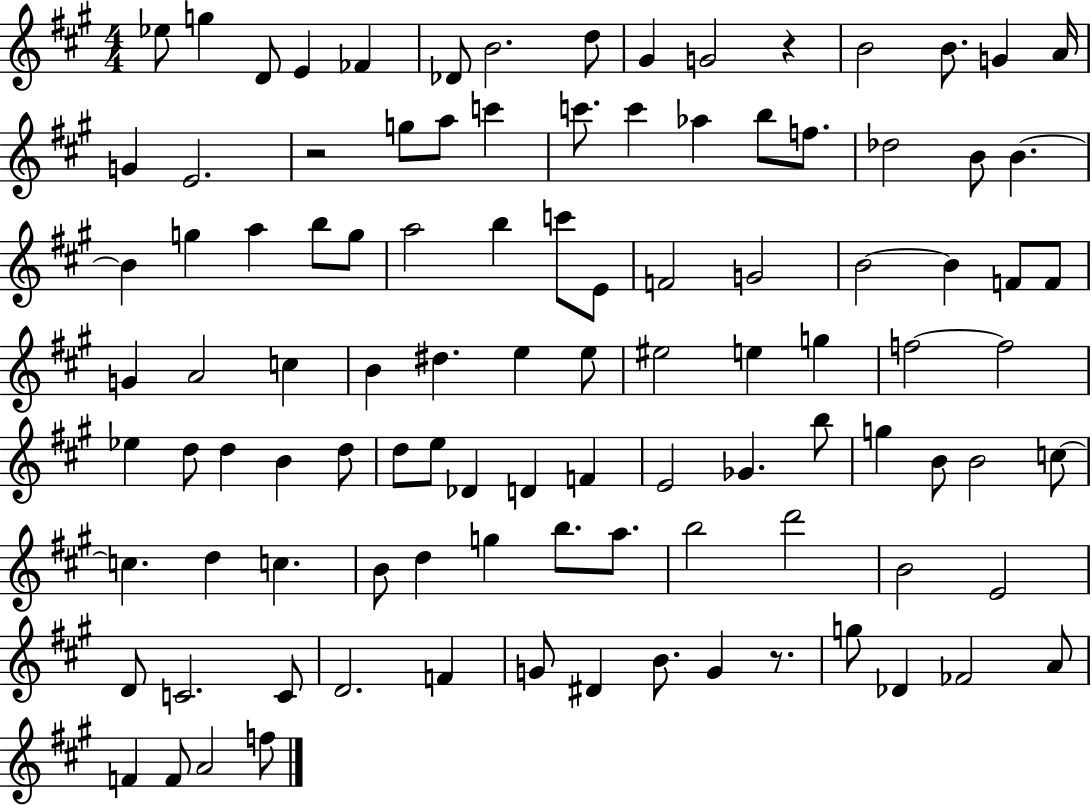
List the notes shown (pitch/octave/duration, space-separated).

Eb5/e G5/q D4/e E4/q Fb4/q Db4/e B4/h. D5/e G#4/q G4/h R/q B4/h B4/e. G4/q A4/s G4/q E4/h. R/h G5/e A5/e C6/q C6/e. C6/q Ab5/q B5/e F5/e. Db5/h B4/e B4/q. B4/q G5/q A5/q B5/e G5/e A5/h B5/q C6/e E4/e F4/h G4/h B4/h B4/q F4/e F4/e G4/q A4/h C5/q B4/q D#5/q. E5/q E5/e E#5/h E5/q G5/q F5/h F5/h Eb5/q D5/e D5/q B4/q D5/e D5/e E5/e Db4/q D4/q F4/q E4/h Gb4/q. B5/e G5/q B4/e B4/h C5/e C5/q. D5/q C5/q. B4/e D5/q G5/q B5/e. A5/e. B5/h D6/h B4/h E4/h D4/e C4/h. C4/e D4/h. F4/q G4/e D#4/q B4/e. G4/q R/e. G5/e Db4/q Fb4/h A4/e F4/q F4/e A4/h F5/e